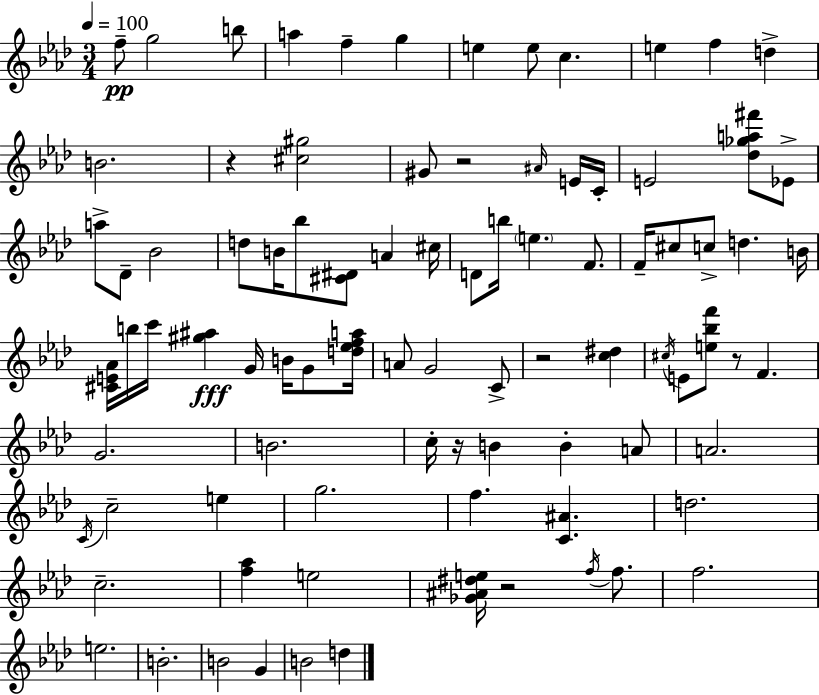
{
  \clef treble
  \numericTimeSignature
  \time 3/4
  \key f \minor
  \tempo 4 = 100
  f''8--\pp g''2 b''8 | a''4 f''4-- g''4 | e''4 e''8 c''4. | e''4 f''4 d''4-> | \break b'2. | r4 <cis'' gis''>2 | gis'8 r2 \grace { ais'16 } e'16 c'16-. | e'2 <des'' ges'' a'' fis'''>8 ees'8-> | \break a''8-> des'8-- bes'2 | d''8 b'16 bes''8 <cis' dis'>8 a'4 cis''16 | d'8 b''16 \parenthesize e''4. f'8. | f'16-- cis''8 c''8-> d''4. b'16 | \break <cis' e' aes'>16 b''16 c'''16 <gis'' ais''>4\fff g'16 b'16 g'8 <d'' ees'' f'' a''>16 | a'8 g'2 c'8-> | r2 <c'' dis''>4 | \acciaccatura { cis''16 } e'8 <e'' bes'' f'''>8 r8 f'4. | \break g'2. | b'2. | c''16-. r16 b'4 b'4-. a'8 | a'2. | \break \acciaccatura { c'16 } c''2-- e''4 | g''2. | f''4. <c' ais'>4. | d''2. | \break c''2.-- | <f'' aes''>4 e''2 | <ges' ais' dis'' e''>16 r2 \acciaccatura { f''16 } f''8. | f''2. | \break e''2. | b'2.-. | b'2 g'4 | b'2 d''4 | \break \bar "|."
}